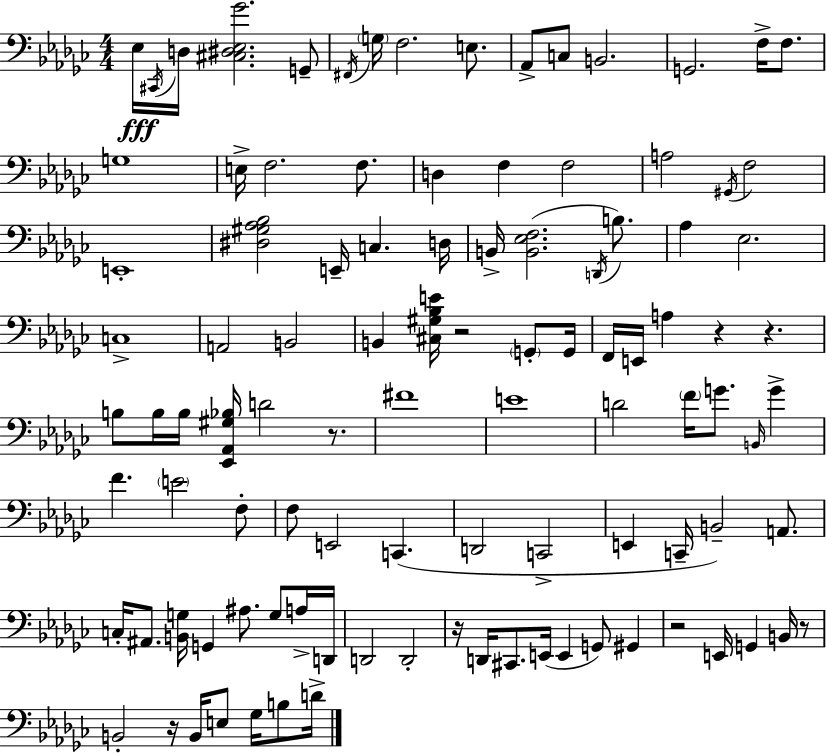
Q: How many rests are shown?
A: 8